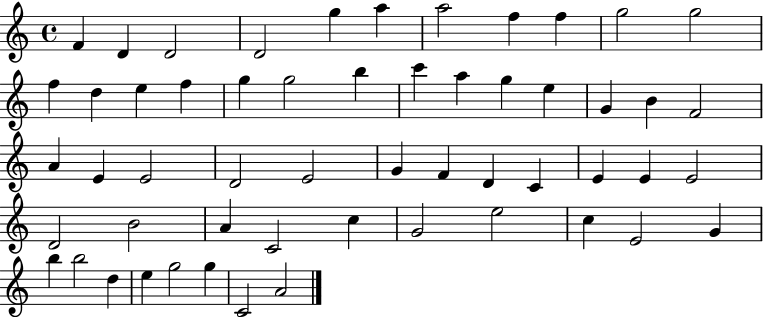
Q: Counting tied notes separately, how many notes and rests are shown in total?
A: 55